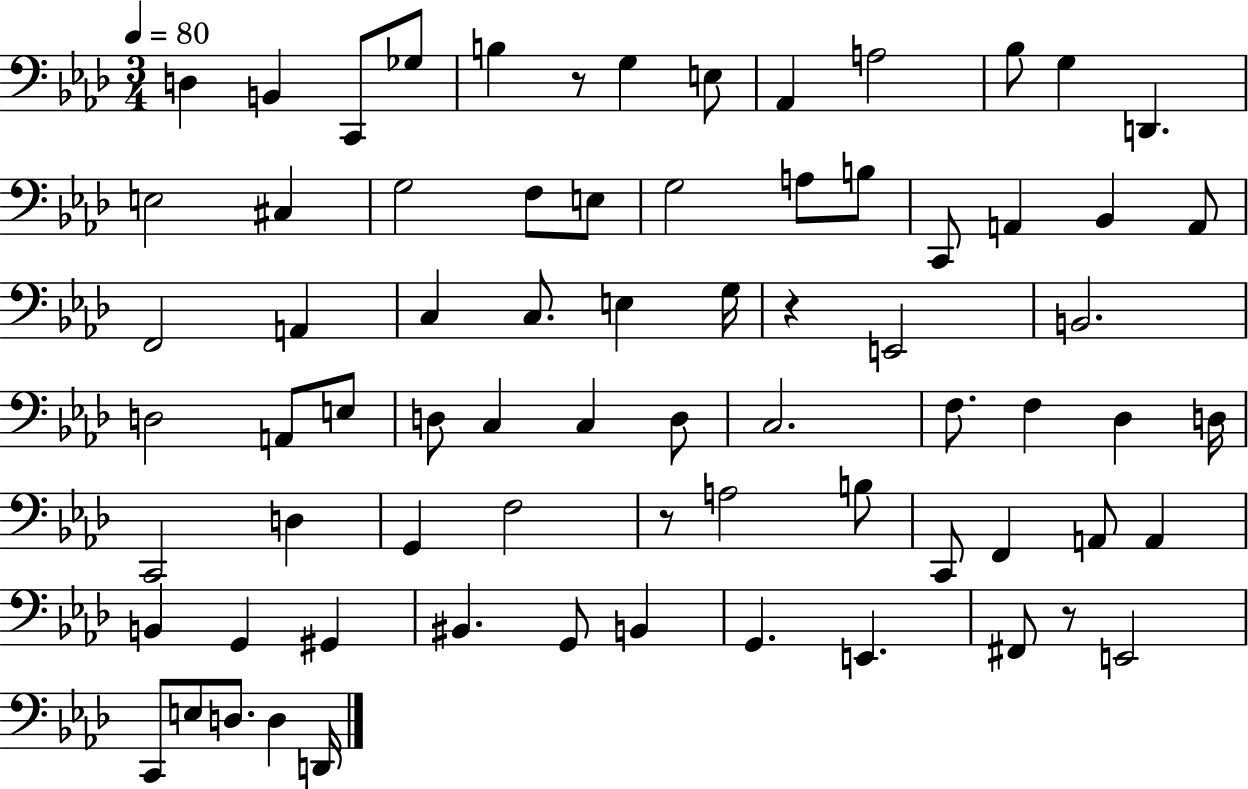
D3/q B2/q C2/e Gb3/e B3/q R/e G3/q E3/e Ab2/q A3/h Bb3/e G3/q D2/q. E3/h C#3/q G3/h F3/e E3/e G3/h A3/e B3/e C2/e A2/q Bb2/q A2/e F2/h A2/q C3/q C3/e. E3/q G3/s R/q E2/h B2/h. D3/h A2/e E3/e D3/e C3/q C3/q D3/e C3/h. F3/e. F3/q Db3/q D3/s C2/h D3/q G2/q F3/h R/e A3/h B3/e C2/e F2/q A2/e A2/q B2/q G2/q G#2/q B#2/q. G2/e B2/q G2/q. E2/q. F#2/e R/e E2/h C2/e E3/e D3/e. D3/q D2/s